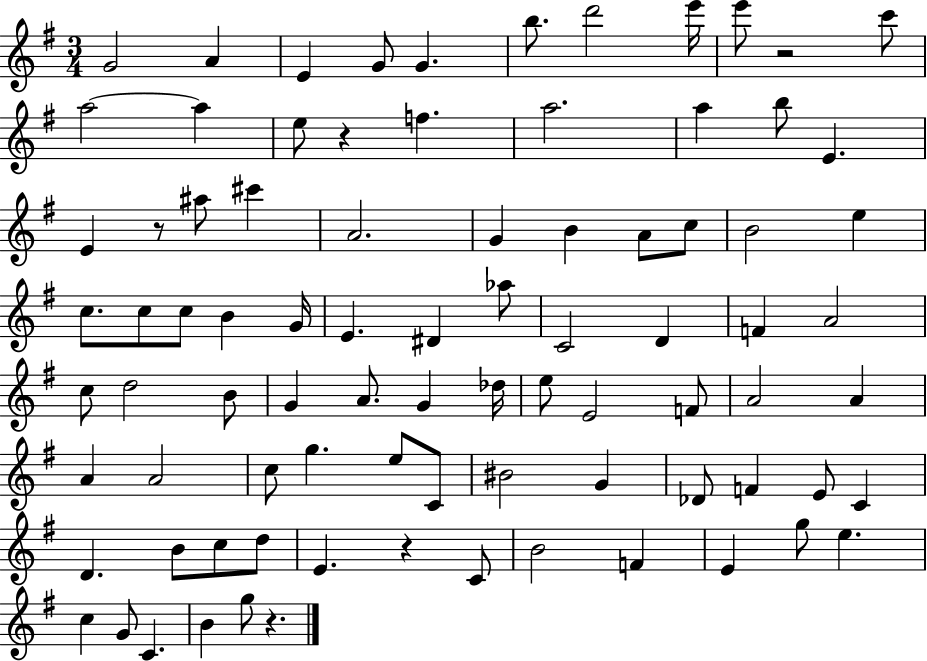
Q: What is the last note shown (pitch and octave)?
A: G5